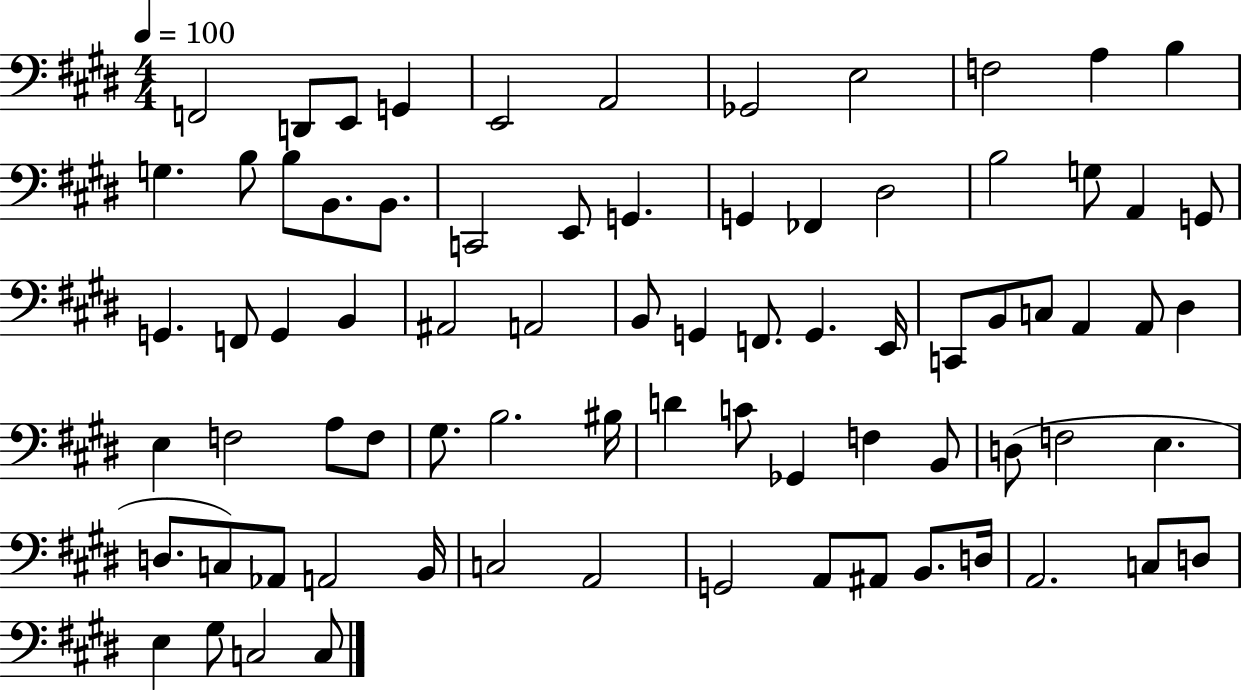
{
  \clef bass
  \numericTimeSignature
  \time 4/4
  \key e \major
  \tempo 4 = 100
  f,2 d,8 e,8 g,4 | e,2 a,2 | ges,2 e2 | f2 a4 b4 | \break g4. b8 b8 b,8. b,8. | c,2 e,8 g,4. | g,4 fes,4 dis2 | b2 g8 a,4 g,8 | \break g,4. f,8 g,4 b,4 | ais,2 a,2 | b,8 g,4 f,8. g,4. e,16 | c,8 b,8 c8 a,4 a,8 dis4 | \break e4 f2 a8 f8 | gis8. b2. bis16 | d'4 c'8 ges,4 f4 b,8 | d8( f2 e4. | \break d8. c8) aes,8 a,2 b,16 | c2 a,2 | g,2 a,8 ais,8 b,8. d16 | a,2. c8 d8 | \break e4 gis8 c2 c8 | \bar "|."
}